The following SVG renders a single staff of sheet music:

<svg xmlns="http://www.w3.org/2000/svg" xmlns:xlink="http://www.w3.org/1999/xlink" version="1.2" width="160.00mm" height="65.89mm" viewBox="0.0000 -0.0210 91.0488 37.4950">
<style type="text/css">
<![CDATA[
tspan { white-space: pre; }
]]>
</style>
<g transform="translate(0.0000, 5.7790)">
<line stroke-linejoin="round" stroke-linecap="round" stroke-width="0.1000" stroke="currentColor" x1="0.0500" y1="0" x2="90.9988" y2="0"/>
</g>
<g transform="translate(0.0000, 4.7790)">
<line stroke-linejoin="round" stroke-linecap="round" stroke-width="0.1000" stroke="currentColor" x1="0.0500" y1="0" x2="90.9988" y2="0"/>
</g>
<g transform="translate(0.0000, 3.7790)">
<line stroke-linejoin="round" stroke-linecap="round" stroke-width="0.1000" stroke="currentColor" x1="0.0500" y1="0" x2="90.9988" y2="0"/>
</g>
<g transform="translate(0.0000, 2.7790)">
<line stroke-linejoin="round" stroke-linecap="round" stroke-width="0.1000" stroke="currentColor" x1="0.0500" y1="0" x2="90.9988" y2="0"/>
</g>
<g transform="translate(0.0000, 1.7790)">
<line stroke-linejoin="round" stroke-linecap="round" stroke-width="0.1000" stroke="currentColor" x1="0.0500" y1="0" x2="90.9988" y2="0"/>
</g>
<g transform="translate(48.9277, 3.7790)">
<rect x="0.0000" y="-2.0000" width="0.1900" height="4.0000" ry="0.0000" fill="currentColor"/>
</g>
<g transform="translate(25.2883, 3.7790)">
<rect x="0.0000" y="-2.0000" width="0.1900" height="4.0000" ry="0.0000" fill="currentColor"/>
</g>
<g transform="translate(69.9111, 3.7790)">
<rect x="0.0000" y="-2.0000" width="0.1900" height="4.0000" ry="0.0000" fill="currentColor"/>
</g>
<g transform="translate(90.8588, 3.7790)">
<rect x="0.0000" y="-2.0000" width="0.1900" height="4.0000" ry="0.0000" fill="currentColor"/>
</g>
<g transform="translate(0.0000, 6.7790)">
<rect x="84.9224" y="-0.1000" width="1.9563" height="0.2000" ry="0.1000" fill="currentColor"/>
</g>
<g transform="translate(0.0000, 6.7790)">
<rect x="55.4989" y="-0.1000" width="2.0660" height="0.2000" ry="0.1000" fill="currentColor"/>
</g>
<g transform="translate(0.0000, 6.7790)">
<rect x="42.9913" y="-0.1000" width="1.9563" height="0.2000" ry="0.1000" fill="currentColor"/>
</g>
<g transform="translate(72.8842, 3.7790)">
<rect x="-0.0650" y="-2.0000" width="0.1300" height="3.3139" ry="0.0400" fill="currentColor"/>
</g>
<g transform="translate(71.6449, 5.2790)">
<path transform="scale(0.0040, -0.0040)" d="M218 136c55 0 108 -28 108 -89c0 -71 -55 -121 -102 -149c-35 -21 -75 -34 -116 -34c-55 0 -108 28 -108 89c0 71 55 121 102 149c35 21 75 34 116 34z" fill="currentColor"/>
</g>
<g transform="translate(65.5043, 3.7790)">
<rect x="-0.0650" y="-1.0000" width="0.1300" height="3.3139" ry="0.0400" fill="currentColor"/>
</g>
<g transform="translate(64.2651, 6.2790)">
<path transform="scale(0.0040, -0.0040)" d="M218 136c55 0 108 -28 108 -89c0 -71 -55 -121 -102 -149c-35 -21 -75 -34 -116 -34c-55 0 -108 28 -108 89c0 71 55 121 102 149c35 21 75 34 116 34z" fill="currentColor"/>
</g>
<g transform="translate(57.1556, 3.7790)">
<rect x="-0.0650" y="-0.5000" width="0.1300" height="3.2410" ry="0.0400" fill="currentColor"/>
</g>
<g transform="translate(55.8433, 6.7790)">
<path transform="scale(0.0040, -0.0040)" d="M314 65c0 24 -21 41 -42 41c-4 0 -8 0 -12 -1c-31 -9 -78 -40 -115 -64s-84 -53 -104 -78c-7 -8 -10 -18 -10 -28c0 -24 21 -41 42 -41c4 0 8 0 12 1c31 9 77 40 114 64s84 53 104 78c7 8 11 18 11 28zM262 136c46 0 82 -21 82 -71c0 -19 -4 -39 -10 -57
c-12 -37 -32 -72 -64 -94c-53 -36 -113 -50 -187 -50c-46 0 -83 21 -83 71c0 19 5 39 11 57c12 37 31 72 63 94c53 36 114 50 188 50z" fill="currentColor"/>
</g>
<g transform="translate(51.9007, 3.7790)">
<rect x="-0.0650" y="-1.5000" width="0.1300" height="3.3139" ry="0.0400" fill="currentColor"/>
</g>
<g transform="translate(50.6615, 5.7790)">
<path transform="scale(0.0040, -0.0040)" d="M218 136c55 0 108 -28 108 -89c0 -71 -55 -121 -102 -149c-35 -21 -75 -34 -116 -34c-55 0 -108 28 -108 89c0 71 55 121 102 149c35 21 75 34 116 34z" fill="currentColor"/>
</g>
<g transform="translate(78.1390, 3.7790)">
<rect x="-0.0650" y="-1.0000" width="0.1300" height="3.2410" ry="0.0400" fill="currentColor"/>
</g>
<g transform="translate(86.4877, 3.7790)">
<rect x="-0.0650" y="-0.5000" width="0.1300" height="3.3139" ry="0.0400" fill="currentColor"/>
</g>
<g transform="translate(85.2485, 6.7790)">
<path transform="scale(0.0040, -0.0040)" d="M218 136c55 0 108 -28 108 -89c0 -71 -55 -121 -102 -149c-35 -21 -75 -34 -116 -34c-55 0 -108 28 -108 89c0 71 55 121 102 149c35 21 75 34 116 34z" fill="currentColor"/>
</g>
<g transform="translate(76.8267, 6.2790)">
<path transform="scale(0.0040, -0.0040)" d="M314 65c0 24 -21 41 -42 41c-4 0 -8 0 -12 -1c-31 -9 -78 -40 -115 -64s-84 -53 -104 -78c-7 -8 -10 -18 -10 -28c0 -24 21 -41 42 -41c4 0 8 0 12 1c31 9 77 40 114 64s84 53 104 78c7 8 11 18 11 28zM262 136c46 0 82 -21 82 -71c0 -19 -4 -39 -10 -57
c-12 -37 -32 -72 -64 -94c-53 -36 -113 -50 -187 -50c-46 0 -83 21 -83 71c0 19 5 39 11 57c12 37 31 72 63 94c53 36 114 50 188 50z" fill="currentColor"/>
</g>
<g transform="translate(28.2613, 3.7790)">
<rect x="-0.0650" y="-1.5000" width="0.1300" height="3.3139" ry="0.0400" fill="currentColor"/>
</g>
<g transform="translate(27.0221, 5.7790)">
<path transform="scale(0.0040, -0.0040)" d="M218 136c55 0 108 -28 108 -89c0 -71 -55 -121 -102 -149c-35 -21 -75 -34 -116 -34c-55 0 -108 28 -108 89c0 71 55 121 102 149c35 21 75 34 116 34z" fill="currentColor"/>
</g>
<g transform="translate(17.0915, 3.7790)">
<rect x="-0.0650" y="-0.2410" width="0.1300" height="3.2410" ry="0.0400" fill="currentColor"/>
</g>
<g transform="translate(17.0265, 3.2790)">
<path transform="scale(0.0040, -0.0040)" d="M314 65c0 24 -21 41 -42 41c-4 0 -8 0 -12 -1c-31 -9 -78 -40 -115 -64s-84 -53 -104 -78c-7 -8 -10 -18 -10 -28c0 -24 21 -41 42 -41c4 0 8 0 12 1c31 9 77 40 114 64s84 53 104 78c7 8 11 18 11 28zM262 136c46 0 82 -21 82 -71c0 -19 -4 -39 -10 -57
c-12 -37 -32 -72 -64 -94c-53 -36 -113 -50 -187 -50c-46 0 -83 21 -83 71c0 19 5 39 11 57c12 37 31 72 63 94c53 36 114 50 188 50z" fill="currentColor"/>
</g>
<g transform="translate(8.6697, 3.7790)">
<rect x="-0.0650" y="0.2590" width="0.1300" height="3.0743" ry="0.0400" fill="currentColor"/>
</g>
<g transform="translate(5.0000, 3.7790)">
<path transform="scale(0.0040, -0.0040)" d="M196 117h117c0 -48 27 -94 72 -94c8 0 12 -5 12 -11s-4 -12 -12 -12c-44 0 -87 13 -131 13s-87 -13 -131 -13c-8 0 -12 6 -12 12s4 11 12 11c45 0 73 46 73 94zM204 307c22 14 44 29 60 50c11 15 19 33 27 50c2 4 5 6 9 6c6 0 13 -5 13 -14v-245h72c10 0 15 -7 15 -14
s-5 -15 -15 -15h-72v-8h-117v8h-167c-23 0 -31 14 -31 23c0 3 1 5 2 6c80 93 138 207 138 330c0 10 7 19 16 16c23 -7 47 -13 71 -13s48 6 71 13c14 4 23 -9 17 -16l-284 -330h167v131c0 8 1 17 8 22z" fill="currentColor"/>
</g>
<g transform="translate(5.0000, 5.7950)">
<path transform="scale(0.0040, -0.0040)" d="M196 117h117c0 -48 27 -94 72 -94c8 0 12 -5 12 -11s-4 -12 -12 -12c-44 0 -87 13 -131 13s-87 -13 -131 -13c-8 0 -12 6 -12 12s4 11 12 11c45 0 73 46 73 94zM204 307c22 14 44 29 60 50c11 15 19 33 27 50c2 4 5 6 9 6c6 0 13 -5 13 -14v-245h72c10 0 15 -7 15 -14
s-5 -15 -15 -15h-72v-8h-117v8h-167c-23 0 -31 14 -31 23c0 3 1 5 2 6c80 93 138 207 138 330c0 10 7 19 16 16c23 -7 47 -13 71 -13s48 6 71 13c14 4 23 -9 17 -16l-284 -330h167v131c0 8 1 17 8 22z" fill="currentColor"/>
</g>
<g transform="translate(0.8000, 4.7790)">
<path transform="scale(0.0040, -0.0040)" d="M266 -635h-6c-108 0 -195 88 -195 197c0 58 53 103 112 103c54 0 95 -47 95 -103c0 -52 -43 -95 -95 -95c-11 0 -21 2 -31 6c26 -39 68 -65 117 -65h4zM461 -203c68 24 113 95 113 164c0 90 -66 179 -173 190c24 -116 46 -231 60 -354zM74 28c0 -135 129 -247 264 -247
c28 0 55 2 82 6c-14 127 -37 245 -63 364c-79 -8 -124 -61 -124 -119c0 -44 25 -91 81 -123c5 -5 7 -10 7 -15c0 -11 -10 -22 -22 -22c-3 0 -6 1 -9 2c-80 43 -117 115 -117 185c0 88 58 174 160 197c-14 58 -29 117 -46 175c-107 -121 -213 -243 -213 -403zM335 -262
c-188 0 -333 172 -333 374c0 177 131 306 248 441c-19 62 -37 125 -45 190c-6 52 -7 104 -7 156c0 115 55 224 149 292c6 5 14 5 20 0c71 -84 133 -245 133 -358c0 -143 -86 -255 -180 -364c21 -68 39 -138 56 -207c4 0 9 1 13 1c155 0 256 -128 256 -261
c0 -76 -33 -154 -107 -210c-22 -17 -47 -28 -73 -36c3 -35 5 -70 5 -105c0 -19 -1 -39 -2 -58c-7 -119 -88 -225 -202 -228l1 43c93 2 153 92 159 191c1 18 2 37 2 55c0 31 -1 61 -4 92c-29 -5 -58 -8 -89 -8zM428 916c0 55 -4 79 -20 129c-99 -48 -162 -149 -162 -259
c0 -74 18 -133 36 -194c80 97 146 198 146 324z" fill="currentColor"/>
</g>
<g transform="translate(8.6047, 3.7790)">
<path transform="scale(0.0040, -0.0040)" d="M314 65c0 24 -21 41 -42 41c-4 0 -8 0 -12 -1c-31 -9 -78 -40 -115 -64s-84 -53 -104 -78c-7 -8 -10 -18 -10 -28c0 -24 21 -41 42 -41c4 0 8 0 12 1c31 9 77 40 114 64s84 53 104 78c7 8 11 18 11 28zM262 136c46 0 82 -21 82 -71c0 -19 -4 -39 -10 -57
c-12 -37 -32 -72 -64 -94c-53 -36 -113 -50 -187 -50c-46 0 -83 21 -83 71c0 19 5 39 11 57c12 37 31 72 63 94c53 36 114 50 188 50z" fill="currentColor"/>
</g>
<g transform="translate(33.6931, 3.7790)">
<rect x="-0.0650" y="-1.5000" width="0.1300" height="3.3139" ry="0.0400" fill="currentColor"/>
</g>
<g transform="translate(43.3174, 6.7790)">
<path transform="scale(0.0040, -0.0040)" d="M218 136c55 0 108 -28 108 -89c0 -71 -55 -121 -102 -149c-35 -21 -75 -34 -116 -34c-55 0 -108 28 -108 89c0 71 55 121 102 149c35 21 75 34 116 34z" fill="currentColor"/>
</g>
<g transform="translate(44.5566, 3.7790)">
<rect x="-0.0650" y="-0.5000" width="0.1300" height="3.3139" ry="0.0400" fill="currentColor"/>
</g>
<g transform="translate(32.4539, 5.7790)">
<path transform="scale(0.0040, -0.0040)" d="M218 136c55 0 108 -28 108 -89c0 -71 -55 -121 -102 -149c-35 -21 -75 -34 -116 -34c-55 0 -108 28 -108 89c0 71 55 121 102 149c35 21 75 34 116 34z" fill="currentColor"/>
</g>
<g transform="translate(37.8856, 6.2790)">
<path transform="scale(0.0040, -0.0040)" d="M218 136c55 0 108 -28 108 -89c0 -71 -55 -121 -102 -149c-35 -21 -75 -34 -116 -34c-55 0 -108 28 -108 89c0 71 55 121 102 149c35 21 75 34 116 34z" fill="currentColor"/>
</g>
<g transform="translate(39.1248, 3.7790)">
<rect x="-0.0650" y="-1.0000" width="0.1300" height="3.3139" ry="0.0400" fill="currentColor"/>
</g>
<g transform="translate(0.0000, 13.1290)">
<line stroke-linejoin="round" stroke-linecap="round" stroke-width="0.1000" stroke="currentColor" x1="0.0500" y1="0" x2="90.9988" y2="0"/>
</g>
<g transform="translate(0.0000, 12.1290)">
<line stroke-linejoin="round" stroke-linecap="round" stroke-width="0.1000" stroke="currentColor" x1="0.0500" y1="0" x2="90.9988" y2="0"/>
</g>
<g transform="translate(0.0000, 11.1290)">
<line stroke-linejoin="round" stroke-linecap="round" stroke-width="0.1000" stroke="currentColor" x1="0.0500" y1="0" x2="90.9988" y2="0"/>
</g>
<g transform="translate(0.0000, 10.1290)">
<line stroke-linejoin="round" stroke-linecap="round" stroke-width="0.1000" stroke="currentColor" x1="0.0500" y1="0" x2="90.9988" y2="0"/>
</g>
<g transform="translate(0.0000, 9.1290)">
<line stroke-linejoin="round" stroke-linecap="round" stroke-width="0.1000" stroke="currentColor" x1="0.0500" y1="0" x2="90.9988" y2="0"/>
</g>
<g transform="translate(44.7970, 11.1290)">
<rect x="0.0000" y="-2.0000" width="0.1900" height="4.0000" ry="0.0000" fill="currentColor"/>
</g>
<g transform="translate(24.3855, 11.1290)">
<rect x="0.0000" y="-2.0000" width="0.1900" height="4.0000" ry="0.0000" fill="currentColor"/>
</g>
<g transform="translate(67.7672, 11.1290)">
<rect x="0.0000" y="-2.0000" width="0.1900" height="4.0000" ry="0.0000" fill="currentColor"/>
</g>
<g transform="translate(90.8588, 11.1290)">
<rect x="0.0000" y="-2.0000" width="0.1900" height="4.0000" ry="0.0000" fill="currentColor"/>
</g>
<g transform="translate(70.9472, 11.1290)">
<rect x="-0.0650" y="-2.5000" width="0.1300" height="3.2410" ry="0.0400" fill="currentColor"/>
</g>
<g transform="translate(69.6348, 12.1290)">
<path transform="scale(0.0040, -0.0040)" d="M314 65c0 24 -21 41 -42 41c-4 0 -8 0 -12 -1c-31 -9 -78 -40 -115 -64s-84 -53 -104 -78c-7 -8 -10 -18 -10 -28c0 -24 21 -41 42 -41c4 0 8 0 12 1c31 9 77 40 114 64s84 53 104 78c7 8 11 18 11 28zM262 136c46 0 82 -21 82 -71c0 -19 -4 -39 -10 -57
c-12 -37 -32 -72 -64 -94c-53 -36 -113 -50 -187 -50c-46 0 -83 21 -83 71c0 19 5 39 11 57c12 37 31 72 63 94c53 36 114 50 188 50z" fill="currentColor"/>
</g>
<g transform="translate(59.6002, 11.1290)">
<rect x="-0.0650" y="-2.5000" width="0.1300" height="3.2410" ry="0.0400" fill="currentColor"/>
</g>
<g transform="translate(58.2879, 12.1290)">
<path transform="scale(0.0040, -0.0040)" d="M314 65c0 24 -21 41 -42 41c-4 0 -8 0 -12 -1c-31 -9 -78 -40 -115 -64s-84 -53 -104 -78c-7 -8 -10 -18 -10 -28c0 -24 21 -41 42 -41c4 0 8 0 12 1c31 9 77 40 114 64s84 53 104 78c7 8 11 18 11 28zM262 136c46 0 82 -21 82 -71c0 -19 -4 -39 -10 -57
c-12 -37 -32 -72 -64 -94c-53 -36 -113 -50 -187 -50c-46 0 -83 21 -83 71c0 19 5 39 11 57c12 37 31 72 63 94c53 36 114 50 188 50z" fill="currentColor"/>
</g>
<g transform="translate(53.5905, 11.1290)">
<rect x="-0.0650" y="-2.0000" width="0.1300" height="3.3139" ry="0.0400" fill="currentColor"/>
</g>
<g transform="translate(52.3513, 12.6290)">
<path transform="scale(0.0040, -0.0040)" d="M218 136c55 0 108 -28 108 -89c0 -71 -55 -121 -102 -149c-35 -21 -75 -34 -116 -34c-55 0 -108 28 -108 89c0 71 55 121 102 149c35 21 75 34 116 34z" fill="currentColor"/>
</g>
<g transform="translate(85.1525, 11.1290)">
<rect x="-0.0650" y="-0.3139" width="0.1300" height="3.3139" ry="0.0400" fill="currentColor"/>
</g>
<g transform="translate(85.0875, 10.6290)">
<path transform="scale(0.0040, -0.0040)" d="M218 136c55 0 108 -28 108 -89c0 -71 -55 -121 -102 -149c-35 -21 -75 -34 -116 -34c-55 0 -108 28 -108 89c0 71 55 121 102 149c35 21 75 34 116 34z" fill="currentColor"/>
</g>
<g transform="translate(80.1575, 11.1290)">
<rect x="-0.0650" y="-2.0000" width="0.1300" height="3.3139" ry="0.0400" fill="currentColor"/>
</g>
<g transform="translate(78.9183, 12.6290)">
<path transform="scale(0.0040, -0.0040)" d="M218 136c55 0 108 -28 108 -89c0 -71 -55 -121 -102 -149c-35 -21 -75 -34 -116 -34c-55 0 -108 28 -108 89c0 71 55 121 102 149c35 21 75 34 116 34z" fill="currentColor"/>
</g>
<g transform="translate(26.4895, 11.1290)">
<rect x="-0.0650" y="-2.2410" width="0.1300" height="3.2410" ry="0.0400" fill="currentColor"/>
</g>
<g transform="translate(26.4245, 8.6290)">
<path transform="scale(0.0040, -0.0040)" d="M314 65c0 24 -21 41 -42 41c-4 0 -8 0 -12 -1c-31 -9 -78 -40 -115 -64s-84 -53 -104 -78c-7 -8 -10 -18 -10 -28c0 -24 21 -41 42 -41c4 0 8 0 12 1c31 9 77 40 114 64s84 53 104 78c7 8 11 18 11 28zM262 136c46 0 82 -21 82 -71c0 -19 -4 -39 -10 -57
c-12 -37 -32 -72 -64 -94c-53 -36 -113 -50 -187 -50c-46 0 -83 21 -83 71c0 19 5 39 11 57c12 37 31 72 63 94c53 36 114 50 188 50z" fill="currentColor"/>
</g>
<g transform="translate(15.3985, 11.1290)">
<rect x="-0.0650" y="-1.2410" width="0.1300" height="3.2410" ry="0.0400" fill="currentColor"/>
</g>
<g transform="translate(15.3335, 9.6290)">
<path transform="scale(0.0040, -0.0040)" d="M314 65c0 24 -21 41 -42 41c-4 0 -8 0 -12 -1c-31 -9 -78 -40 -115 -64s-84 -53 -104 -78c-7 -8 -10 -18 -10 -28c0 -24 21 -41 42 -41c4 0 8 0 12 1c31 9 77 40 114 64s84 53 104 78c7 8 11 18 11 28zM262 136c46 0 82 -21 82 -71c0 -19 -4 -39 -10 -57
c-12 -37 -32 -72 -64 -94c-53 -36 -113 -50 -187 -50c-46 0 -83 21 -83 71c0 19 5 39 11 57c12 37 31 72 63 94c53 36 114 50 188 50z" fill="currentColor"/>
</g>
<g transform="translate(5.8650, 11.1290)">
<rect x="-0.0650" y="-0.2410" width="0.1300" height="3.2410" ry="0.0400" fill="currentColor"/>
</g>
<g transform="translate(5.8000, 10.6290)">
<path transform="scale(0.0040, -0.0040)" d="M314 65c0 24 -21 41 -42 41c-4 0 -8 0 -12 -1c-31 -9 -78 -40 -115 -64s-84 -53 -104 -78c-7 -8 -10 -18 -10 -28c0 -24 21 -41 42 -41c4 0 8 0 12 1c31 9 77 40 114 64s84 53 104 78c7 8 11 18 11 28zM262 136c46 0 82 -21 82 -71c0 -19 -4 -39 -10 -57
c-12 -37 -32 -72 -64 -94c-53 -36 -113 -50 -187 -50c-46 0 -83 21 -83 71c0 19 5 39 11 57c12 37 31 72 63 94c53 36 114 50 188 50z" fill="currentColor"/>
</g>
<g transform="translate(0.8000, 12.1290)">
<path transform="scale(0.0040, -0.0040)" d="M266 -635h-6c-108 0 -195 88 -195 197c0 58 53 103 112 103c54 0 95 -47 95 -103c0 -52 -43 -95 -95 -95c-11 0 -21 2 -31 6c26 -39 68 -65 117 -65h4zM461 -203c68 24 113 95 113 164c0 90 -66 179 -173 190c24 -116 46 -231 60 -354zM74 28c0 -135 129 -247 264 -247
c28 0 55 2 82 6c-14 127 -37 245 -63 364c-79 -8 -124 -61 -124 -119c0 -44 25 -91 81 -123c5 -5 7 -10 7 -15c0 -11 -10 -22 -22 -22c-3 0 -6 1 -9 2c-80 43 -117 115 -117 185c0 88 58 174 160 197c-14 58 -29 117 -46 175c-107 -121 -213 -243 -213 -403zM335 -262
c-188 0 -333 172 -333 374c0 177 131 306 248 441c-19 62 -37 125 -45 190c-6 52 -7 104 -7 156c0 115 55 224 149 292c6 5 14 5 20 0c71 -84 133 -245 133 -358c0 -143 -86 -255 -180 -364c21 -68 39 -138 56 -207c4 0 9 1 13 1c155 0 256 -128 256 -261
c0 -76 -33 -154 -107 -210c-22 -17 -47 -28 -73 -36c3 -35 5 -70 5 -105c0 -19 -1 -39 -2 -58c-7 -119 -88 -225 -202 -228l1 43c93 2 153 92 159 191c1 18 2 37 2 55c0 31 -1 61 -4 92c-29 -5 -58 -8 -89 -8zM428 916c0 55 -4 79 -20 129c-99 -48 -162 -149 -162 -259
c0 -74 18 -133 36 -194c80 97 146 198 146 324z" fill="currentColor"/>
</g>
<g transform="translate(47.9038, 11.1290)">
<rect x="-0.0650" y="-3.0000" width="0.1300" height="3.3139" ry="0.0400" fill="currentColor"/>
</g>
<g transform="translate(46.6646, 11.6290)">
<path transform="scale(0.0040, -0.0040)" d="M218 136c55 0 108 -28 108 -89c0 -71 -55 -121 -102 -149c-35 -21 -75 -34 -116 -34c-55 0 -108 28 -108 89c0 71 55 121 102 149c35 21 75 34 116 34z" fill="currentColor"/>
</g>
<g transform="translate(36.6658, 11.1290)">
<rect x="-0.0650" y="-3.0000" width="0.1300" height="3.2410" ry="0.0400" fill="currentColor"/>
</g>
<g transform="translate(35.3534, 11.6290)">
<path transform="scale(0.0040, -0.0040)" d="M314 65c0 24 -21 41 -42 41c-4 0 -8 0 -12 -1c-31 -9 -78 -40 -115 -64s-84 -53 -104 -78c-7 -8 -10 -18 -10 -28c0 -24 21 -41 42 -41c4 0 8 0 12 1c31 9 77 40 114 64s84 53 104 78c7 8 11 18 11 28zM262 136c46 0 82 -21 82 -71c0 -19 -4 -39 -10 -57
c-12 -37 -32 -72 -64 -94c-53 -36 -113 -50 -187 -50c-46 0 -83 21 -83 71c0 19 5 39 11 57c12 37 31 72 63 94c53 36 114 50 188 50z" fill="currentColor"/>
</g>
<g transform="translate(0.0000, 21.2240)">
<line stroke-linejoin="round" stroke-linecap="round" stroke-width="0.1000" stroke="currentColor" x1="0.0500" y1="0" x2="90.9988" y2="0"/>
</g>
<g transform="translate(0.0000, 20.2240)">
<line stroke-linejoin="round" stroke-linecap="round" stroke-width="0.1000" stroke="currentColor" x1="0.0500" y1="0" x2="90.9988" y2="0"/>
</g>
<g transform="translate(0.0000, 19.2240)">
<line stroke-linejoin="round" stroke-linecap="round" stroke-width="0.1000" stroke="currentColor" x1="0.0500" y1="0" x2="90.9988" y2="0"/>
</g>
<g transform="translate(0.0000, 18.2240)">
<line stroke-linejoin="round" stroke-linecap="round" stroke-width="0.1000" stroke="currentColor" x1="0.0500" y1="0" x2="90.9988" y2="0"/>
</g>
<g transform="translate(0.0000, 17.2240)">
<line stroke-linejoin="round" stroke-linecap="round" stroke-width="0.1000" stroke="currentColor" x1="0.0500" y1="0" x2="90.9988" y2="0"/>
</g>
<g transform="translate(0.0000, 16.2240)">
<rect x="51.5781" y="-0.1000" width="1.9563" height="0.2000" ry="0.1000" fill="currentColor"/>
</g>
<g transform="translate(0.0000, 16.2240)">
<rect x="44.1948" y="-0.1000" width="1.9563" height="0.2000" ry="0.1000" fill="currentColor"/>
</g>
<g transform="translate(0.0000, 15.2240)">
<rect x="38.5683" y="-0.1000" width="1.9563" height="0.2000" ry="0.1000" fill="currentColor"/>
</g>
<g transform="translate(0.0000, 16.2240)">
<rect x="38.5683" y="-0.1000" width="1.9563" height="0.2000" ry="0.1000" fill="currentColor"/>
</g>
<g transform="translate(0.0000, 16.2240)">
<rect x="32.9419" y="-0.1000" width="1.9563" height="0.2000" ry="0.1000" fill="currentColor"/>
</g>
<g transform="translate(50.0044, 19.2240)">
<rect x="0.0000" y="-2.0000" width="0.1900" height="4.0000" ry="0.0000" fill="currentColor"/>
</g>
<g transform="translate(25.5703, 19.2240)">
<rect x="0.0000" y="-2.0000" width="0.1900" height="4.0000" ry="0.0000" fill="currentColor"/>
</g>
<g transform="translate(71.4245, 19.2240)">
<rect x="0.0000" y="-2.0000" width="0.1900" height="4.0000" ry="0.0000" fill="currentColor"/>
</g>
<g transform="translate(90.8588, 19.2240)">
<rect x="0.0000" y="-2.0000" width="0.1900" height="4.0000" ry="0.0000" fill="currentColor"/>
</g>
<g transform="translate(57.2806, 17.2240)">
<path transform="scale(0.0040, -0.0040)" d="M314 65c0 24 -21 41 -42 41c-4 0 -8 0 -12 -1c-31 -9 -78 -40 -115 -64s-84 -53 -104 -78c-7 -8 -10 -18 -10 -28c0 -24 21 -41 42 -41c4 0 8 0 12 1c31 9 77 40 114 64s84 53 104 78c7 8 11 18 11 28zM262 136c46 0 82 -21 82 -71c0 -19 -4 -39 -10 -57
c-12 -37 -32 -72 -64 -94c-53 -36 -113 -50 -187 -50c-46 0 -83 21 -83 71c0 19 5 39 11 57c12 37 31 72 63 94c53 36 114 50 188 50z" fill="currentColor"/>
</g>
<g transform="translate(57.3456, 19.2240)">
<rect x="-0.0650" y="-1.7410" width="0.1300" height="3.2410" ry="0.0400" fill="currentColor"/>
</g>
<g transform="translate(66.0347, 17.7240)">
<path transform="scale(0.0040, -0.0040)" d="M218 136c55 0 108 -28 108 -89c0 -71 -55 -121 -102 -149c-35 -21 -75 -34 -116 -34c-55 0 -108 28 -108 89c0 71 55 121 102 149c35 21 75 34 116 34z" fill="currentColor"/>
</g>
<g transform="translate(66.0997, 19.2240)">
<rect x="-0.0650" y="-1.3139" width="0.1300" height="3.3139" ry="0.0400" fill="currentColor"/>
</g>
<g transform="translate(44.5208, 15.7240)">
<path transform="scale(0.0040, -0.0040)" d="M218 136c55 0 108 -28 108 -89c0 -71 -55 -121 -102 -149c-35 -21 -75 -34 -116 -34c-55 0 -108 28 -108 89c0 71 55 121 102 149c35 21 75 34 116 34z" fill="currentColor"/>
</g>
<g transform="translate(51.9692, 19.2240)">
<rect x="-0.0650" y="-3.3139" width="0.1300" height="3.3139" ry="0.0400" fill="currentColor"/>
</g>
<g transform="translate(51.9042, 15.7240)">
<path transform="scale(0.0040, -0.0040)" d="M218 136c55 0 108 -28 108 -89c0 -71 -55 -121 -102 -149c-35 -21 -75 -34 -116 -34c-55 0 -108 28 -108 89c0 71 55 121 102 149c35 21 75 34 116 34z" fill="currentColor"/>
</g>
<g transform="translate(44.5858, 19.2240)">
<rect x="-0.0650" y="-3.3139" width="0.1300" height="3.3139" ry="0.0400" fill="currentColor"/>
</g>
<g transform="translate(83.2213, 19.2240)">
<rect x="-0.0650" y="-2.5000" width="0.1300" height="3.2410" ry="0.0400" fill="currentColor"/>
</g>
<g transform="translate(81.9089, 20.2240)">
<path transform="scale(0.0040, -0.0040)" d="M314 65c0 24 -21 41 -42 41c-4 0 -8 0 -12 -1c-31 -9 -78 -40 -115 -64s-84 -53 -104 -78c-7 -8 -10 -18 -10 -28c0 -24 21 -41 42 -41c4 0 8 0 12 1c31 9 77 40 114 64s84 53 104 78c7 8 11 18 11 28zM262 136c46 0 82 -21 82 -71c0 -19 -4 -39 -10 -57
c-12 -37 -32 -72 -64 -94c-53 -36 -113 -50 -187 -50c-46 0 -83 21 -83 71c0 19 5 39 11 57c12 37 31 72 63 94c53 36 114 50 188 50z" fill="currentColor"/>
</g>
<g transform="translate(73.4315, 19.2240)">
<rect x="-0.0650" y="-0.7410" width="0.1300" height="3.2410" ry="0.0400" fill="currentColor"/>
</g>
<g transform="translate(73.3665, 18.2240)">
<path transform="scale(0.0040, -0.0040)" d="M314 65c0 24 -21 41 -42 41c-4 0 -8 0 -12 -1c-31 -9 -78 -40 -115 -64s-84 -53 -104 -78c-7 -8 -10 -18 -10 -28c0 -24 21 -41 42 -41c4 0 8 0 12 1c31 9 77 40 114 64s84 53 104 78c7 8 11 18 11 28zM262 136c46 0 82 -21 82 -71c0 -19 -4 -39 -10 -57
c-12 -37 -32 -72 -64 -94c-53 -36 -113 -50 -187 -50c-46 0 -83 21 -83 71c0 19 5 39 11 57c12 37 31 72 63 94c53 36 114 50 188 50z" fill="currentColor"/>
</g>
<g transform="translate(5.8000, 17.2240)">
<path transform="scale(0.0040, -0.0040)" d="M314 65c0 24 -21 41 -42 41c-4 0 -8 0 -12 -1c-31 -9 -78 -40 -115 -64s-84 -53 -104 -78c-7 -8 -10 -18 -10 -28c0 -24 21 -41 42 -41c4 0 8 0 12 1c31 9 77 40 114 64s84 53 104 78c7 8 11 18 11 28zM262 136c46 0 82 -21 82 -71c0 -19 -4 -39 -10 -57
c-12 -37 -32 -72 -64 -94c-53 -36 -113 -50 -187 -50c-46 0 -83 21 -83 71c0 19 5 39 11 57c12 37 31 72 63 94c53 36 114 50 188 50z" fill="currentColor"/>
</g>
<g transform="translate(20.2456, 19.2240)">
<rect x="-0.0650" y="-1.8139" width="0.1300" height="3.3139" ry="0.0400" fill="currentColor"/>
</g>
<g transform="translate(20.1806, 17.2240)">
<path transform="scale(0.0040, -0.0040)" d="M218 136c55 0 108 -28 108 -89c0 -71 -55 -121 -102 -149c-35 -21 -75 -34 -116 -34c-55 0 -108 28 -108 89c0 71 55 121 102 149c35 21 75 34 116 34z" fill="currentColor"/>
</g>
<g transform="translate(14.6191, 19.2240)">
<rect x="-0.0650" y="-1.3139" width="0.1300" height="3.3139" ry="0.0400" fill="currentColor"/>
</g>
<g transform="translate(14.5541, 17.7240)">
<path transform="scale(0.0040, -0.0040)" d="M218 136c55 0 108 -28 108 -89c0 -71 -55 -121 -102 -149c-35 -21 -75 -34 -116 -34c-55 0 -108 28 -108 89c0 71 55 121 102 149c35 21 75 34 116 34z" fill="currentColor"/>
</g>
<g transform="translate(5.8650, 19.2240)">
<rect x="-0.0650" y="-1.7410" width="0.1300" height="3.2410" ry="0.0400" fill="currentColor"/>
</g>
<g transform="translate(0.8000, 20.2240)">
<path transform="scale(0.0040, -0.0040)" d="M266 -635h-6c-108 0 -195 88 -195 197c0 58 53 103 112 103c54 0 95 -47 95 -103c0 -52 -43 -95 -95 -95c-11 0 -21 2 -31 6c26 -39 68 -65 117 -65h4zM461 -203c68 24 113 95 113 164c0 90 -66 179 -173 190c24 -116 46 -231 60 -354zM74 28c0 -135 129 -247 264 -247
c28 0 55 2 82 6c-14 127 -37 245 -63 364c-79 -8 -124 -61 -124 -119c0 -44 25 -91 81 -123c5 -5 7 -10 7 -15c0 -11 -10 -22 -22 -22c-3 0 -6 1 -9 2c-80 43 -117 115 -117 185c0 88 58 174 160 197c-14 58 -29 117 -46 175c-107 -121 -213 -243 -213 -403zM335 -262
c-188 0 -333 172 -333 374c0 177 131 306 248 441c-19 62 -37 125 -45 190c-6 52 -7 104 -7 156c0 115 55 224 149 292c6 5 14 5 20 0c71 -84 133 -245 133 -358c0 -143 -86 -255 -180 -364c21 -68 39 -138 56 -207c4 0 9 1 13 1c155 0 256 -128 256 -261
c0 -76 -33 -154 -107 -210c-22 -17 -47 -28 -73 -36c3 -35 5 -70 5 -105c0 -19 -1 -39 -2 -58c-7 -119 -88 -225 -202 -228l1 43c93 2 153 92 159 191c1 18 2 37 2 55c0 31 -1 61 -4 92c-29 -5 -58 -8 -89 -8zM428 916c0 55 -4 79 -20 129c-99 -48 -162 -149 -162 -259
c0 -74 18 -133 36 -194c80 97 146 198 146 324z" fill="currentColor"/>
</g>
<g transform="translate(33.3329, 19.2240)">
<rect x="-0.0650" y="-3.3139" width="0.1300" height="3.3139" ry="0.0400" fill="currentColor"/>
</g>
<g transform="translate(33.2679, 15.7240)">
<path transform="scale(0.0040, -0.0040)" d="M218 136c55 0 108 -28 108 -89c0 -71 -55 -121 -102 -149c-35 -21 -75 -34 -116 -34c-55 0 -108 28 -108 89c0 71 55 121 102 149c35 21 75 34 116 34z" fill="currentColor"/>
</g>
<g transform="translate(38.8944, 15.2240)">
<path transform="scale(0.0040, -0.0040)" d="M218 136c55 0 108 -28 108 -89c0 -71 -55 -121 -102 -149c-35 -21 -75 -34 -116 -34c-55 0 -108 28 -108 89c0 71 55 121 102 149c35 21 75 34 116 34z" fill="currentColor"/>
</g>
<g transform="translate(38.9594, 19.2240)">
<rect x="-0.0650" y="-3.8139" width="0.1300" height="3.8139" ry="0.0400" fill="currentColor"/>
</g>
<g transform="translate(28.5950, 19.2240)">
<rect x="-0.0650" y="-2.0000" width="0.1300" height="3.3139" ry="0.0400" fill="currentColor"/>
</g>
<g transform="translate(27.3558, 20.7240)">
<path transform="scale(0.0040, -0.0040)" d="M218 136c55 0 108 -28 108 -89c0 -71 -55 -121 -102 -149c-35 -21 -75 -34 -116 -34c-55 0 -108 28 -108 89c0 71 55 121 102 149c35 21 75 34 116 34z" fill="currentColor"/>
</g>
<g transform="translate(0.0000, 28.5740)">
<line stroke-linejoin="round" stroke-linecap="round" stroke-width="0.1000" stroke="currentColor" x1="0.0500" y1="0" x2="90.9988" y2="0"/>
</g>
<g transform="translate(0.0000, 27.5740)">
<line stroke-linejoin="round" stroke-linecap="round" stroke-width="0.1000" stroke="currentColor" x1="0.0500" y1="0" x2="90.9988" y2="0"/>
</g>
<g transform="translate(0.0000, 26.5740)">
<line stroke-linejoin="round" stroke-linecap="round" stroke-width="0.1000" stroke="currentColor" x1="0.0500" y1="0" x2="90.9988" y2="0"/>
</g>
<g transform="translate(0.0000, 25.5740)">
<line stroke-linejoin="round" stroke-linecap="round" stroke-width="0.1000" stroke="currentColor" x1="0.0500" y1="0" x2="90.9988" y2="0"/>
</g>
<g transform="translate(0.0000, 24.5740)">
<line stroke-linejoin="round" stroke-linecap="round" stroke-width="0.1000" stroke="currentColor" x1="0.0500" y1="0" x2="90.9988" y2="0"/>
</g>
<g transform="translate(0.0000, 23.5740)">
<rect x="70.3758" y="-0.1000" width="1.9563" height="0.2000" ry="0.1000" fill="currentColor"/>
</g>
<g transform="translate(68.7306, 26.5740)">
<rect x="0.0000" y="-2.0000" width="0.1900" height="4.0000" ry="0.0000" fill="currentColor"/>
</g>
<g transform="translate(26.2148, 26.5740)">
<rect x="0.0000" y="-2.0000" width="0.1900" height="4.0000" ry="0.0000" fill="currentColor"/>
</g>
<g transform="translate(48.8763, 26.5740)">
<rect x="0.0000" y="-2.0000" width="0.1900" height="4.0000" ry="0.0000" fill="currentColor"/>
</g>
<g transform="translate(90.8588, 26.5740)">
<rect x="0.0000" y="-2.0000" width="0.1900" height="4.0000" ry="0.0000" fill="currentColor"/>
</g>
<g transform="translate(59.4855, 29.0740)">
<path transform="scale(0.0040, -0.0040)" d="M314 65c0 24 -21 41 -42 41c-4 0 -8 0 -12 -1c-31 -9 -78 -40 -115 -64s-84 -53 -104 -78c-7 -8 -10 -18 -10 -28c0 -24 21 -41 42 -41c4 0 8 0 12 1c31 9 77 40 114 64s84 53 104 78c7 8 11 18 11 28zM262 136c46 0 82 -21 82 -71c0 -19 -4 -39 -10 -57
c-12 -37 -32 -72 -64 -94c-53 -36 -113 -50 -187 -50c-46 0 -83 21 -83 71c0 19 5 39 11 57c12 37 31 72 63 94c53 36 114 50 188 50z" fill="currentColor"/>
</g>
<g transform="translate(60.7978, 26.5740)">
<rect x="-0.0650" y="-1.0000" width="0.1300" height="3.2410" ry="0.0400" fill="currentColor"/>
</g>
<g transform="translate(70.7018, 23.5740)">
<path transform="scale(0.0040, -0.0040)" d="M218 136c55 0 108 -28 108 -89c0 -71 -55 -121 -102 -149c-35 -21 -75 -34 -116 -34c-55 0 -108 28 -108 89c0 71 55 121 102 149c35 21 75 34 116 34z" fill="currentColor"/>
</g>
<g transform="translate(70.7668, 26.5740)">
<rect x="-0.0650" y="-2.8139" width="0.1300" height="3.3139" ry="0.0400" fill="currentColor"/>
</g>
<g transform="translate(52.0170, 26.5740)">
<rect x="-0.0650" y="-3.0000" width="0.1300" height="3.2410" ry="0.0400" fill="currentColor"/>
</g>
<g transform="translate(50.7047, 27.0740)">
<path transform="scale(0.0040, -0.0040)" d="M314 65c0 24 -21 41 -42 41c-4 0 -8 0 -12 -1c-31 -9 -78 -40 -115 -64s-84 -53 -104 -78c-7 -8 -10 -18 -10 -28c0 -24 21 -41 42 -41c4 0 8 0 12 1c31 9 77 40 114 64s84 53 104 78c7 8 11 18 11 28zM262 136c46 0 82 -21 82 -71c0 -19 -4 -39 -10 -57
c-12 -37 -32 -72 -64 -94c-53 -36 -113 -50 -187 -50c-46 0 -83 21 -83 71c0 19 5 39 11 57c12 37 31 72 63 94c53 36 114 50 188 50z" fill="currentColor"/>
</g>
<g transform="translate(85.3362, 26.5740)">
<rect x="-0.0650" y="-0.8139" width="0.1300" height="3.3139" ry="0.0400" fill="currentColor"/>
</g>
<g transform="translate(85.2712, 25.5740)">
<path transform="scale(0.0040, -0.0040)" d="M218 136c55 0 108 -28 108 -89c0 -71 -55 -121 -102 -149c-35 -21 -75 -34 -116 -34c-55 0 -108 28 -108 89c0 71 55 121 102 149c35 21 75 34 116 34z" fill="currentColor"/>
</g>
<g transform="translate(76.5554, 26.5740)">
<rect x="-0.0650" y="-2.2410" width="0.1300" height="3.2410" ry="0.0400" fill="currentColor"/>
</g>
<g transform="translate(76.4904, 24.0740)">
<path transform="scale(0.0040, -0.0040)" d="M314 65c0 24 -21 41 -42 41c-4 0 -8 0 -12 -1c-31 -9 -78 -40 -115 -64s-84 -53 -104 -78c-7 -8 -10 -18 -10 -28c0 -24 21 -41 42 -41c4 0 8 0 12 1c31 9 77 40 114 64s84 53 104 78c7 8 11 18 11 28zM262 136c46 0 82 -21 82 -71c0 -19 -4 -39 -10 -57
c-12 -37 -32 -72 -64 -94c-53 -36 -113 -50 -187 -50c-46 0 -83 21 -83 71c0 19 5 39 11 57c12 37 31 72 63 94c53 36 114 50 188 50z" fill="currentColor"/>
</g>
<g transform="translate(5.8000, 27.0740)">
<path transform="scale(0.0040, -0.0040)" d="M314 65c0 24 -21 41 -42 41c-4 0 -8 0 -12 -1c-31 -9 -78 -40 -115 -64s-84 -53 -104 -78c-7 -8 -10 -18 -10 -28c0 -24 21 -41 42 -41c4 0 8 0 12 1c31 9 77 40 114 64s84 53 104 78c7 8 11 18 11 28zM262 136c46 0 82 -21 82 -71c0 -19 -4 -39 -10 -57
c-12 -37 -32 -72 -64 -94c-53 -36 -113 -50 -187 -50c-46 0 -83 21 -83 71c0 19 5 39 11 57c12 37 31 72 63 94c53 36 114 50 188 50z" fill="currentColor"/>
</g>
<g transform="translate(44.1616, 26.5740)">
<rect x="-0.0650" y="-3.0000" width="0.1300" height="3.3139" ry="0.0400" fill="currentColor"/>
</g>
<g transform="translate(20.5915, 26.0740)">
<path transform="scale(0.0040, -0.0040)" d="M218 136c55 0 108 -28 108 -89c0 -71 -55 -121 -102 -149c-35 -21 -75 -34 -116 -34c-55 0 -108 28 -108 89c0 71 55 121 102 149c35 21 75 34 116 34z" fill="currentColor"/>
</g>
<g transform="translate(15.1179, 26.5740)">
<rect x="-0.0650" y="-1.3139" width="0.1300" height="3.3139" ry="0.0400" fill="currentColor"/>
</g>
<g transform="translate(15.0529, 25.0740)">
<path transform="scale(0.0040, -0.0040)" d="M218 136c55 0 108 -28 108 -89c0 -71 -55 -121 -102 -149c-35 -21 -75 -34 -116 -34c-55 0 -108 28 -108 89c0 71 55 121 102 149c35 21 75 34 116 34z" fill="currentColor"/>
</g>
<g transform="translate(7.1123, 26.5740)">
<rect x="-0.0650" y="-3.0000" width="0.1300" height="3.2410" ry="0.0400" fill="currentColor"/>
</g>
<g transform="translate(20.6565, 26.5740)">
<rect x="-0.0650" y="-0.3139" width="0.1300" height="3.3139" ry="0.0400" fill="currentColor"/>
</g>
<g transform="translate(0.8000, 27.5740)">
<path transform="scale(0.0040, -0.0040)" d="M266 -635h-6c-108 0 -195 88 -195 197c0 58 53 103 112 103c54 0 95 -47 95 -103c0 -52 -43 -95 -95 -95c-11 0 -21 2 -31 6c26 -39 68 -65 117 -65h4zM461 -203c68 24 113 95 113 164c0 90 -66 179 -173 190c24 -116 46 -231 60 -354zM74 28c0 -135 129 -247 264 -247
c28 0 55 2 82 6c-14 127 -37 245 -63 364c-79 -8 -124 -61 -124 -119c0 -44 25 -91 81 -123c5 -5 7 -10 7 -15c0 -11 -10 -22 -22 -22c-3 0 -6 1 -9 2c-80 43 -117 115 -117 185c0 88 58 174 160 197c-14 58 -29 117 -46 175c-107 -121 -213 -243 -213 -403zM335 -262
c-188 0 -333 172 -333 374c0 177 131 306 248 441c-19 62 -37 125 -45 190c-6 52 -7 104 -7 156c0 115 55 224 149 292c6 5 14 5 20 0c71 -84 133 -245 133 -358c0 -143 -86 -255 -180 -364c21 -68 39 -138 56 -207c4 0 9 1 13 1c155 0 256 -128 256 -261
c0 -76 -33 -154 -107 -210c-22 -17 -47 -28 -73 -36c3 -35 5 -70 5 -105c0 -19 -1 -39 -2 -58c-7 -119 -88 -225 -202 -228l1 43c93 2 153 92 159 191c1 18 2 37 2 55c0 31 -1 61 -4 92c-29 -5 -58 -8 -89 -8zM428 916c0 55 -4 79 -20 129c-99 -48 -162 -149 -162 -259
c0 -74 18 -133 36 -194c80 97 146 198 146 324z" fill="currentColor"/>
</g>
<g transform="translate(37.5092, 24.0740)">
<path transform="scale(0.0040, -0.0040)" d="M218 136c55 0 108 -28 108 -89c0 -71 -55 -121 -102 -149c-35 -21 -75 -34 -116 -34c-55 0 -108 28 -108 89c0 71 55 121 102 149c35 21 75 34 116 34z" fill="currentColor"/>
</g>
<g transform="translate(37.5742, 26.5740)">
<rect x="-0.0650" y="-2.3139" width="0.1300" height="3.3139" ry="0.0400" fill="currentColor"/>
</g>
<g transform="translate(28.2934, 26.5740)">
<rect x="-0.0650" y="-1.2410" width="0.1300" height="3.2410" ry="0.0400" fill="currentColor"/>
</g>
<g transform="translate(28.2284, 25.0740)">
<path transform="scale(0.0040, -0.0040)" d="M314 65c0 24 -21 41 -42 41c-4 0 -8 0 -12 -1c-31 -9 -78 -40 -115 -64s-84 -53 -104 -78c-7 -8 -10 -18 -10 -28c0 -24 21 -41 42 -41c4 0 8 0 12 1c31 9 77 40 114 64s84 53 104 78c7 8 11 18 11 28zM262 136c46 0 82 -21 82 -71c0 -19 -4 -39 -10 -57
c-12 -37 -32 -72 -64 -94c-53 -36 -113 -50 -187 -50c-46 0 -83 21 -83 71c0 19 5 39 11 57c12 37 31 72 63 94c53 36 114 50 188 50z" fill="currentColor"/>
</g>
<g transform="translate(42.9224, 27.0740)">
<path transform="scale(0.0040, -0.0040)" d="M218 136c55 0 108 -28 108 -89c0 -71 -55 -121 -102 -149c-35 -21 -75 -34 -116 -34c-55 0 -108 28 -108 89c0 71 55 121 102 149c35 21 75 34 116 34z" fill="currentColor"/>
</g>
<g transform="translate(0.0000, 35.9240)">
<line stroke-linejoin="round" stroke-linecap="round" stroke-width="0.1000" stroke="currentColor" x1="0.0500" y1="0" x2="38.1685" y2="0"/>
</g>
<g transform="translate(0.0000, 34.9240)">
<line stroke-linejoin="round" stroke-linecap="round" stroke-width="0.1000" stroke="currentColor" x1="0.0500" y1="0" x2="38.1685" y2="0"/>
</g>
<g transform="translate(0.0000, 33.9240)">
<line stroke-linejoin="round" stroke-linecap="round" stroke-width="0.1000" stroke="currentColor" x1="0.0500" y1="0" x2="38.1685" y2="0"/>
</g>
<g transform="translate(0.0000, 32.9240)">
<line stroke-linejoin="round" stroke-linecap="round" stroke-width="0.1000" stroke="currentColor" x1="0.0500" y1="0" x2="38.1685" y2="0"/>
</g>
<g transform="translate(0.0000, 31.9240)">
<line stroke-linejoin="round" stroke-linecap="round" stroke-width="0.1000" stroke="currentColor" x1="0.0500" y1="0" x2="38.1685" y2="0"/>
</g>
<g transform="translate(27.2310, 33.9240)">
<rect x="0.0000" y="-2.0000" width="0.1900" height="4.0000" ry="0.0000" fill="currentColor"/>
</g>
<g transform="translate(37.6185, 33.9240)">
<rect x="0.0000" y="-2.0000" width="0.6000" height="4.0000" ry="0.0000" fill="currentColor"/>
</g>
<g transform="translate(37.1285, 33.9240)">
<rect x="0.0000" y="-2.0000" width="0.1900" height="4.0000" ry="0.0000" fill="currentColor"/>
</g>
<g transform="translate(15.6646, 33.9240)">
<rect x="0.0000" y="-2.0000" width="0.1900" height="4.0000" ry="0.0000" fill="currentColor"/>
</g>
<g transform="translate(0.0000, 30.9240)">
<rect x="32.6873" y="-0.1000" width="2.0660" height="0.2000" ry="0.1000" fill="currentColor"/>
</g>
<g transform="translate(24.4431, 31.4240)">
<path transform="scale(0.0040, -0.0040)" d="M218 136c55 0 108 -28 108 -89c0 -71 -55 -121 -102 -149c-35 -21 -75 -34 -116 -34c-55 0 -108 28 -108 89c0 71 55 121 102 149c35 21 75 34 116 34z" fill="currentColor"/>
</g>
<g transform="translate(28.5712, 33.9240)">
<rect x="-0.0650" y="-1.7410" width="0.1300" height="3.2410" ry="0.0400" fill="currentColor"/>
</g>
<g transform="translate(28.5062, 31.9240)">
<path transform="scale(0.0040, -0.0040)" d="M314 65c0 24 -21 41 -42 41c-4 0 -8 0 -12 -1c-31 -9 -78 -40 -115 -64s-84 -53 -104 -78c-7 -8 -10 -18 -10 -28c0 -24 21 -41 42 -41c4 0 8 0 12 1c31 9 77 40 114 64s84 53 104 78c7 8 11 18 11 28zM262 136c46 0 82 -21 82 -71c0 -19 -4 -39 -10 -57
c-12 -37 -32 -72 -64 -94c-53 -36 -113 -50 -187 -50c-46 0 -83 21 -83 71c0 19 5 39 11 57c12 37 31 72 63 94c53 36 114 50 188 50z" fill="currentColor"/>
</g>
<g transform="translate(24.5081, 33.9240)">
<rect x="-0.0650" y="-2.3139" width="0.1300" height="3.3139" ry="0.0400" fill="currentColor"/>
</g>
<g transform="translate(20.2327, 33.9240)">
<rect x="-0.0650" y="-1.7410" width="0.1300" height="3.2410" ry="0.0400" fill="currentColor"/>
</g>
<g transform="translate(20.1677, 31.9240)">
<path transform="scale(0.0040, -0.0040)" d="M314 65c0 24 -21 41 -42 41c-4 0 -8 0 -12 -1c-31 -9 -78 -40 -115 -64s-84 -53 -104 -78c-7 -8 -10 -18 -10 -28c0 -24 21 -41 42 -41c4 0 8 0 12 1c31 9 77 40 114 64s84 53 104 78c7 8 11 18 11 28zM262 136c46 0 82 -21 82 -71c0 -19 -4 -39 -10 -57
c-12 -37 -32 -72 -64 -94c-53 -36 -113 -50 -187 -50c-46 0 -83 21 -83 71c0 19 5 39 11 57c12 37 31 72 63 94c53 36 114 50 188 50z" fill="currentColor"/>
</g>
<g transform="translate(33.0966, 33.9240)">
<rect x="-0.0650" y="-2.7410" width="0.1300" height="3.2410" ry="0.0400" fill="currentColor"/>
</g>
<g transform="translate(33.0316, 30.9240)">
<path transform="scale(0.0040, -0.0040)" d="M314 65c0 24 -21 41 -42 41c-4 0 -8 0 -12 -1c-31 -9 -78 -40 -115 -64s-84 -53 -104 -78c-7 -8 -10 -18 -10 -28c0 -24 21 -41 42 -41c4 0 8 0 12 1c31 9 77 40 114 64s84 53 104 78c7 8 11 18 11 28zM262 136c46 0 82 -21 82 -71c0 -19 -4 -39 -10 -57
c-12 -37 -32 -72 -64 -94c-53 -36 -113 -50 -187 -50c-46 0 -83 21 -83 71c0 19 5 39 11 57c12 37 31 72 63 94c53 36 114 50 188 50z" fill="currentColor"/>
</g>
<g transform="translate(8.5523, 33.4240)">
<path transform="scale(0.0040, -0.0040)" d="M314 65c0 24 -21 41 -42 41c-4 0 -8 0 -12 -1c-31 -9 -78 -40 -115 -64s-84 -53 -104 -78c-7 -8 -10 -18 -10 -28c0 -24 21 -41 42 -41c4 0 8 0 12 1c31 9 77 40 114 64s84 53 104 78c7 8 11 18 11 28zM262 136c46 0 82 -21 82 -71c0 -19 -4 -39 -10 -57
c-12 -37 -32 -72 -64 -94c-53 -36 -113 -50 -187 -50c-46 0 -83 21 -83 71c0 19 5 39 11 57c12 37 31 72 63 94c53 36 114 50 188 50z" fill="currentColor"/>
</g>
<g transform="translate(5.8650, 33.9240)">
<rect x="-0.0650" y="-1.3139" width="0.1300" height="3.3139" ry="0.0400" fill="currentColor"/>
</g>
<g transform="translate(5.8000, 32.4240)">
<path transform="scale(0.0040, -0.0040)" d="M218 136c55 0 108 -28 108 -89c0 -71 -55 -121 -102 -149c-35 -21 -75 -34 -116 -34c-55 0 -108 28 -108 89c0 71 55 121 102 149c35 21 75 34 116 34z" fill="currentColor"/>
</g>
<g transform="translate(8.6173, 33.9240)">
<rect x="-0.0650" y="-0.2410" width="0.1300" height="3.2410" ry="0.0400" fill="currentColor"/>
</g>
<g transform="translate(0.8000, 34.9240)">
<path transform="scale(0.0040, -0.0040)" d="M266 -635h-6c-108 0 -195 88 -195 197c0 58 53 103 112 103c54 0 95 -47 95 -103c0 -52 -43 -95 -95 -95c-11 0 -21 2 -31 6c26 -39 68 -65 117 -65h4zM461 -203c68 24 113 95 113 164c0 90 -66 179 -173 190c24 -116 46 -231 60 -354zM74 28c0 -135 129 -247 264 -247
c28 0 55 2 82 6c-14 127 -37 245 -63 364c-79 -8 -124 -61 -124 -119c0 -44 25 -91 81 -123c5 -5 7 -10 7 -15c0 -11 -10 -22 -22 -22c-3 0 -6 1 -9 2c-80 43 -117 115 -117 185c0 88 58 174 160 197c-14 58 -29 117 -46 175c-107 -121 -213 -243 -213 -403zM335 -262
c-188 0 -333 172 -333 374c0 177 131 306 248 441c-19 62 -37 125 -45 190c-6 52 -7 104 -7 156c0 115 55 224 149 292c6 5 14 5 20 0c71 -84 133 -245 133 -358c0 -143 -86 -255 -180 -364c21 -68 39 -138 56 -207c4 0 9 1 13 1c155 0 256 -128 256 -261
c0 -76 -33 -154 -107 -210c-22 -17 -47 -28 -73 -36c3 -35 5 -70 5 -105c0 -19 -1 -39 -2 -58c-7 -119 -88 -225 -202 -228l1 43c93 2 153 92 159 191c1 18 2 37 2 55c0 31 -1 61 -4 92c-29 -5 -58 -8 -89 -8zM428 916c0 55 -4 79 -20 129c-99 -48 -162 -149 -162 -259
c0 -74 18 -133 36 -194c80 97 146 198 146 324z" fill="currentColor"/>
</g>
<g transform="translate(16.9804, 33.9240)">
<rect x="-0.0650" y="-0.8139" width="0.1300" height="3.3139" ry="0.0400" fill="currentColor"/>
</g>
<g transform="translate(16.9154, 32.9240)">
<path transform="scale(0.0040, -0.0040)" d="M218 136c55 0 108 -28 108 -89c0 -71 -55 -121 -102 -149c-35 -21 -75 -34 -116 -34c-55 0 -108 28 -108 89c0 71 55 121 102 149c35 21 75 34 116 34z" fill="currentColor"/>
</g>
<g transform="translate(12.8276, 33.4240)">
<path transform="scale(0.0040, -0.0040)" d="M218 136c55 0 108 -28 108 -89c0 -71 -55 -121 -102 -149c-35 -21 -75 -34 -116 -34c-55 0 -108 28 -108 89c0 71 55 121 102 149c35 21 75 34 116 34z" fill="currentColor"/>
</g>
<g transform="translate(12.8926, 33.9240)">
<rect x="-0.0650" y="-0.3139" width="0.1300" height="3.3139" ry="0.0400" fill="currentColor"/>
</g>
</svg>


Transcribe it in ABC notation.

X:1
T:
M:4/4
L:1/8
K:C
B4 c4 | E2 E2 D2 C2 | E2 C4 D2 | F2 D4 C2 |
c4 e4 | g4 A4 | A2 F2 G4 | G4 F2 c2 |
f4 e2 f2 | F2 b2 c'2 b2 | b2 f4 e2 | d4 G4 |
A4 e2 c2 | e4 g2 A2 | A4 D4 | a2 g4 d2 |
e2 c4 c2 | d2 f4 g2 | f4 a4 |]